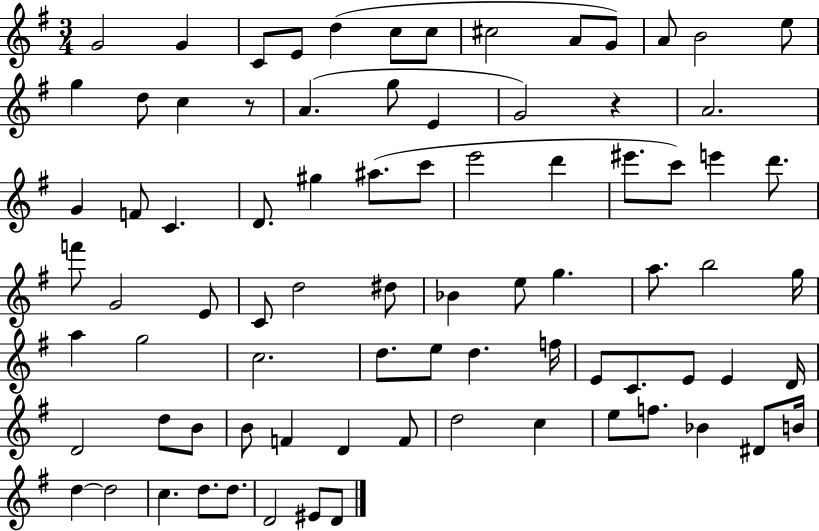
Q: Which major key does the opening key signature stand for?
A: G major